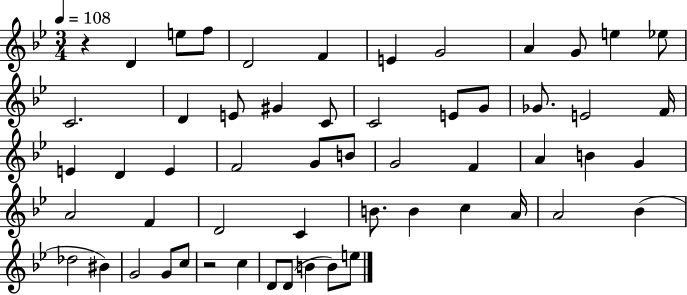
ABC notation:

X:1
T:
M:3/4
L:1/8
Q:1/4=108
K:Bb
z2 D2 =e f | D4 F2 | =E2 G4 | A2 G =e2 _e |
C6 | D2 =E ^G2 C | C4 =E G | _G3/2 =E4 F/2 |
=E2 D2 =E2 | F4 G =B | G4 F2 | A2 =B2 G2 |
A4 F2 | D4 C2 | =B3/2 =B2 c2 A/2 | A4 (B2 |
_d4 ^B2) | G4 G c | z4 c2 | D (D =B2 =B) =e |]